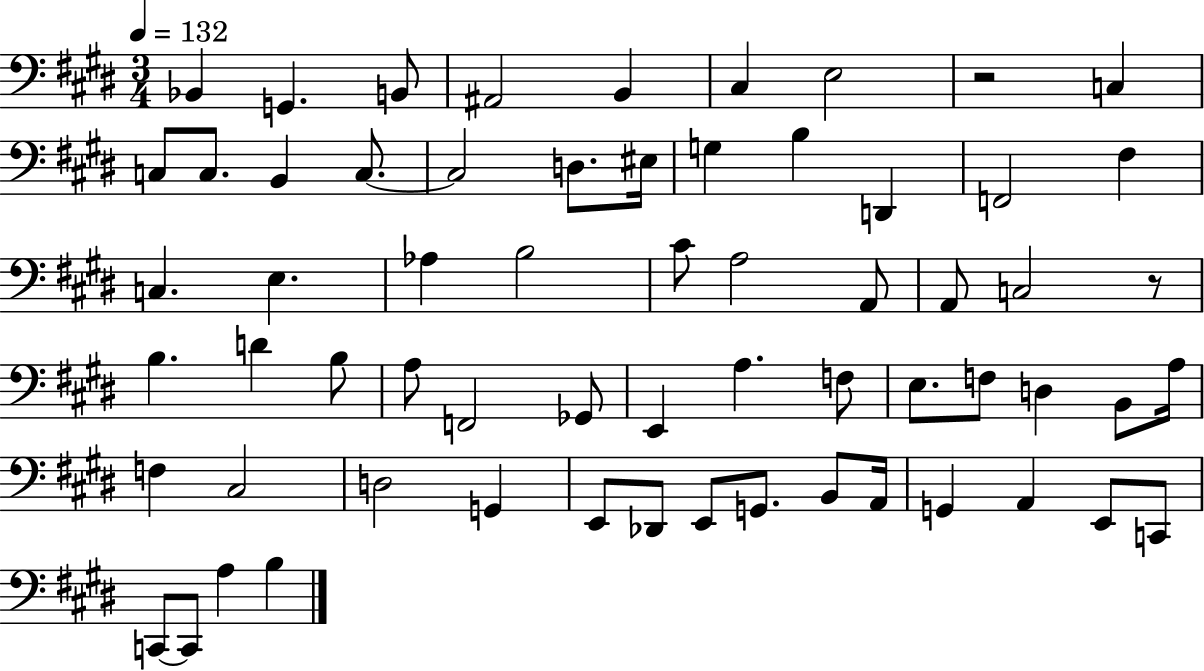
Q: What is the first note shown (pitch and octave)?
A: Bb2